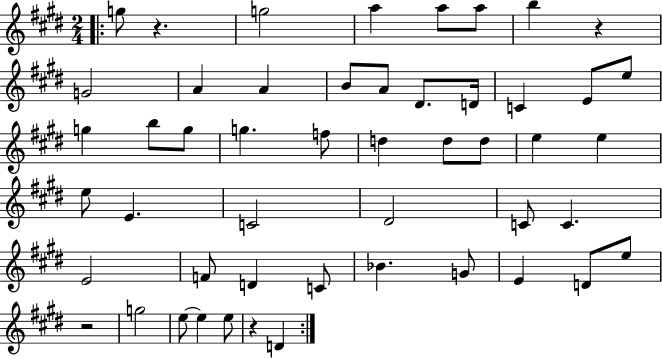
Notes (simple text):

G5/e R/q. G5/h A5/q A5/e A5/e B5/q R/q G4/h A4/q A4/q B4/e A4/e D#4/e. D4/s C4/q E4/e E5/e G5/q B5/e G5/e G5/q. F5/e D5/q D5/e D5/e E5/q E5/q E5/e E4/q. C4/h D#4/h C4/e C4/q. E4/h F4/e D4/q C4/e Bb4/q. G4/e E4/q D4/e E5/e R/h G5/h E5/e E5/q E5/e R/q D4/q